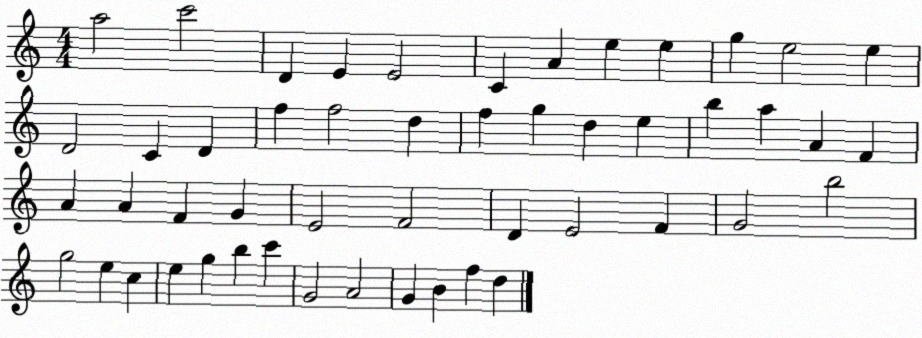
X:1
T:
M:4/4
L:1/8
K:C
a4 c'4 | D2 E2 E4 | C2 A2 e2 e2 | g2 e4 e2 |
D4 C2 D2 | f2 f4 d2 | f2 g2 d2 e2 | b2 a2 A2 F2 |
A2 A2 F2 G2 | E4 F4 | D2 E4 F2 | G4 b4 |
g4 e2 c2 | e2 g2 b2 c'2 | G4 A4 | G2 B2 f2 d2 |]